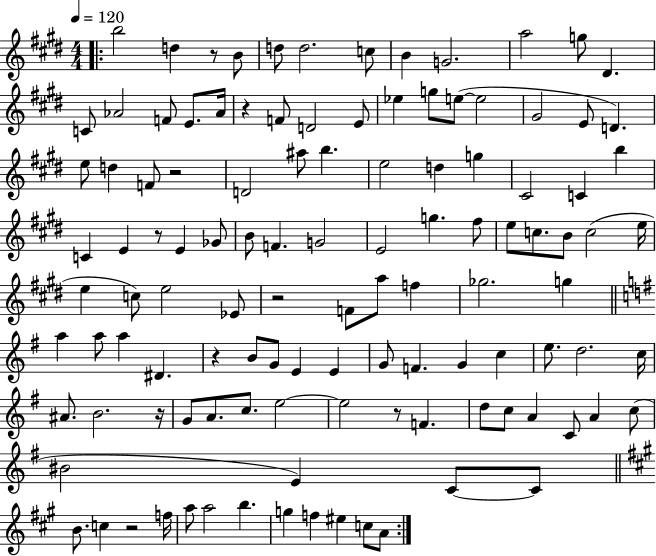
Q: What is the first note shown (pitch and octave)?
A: B5